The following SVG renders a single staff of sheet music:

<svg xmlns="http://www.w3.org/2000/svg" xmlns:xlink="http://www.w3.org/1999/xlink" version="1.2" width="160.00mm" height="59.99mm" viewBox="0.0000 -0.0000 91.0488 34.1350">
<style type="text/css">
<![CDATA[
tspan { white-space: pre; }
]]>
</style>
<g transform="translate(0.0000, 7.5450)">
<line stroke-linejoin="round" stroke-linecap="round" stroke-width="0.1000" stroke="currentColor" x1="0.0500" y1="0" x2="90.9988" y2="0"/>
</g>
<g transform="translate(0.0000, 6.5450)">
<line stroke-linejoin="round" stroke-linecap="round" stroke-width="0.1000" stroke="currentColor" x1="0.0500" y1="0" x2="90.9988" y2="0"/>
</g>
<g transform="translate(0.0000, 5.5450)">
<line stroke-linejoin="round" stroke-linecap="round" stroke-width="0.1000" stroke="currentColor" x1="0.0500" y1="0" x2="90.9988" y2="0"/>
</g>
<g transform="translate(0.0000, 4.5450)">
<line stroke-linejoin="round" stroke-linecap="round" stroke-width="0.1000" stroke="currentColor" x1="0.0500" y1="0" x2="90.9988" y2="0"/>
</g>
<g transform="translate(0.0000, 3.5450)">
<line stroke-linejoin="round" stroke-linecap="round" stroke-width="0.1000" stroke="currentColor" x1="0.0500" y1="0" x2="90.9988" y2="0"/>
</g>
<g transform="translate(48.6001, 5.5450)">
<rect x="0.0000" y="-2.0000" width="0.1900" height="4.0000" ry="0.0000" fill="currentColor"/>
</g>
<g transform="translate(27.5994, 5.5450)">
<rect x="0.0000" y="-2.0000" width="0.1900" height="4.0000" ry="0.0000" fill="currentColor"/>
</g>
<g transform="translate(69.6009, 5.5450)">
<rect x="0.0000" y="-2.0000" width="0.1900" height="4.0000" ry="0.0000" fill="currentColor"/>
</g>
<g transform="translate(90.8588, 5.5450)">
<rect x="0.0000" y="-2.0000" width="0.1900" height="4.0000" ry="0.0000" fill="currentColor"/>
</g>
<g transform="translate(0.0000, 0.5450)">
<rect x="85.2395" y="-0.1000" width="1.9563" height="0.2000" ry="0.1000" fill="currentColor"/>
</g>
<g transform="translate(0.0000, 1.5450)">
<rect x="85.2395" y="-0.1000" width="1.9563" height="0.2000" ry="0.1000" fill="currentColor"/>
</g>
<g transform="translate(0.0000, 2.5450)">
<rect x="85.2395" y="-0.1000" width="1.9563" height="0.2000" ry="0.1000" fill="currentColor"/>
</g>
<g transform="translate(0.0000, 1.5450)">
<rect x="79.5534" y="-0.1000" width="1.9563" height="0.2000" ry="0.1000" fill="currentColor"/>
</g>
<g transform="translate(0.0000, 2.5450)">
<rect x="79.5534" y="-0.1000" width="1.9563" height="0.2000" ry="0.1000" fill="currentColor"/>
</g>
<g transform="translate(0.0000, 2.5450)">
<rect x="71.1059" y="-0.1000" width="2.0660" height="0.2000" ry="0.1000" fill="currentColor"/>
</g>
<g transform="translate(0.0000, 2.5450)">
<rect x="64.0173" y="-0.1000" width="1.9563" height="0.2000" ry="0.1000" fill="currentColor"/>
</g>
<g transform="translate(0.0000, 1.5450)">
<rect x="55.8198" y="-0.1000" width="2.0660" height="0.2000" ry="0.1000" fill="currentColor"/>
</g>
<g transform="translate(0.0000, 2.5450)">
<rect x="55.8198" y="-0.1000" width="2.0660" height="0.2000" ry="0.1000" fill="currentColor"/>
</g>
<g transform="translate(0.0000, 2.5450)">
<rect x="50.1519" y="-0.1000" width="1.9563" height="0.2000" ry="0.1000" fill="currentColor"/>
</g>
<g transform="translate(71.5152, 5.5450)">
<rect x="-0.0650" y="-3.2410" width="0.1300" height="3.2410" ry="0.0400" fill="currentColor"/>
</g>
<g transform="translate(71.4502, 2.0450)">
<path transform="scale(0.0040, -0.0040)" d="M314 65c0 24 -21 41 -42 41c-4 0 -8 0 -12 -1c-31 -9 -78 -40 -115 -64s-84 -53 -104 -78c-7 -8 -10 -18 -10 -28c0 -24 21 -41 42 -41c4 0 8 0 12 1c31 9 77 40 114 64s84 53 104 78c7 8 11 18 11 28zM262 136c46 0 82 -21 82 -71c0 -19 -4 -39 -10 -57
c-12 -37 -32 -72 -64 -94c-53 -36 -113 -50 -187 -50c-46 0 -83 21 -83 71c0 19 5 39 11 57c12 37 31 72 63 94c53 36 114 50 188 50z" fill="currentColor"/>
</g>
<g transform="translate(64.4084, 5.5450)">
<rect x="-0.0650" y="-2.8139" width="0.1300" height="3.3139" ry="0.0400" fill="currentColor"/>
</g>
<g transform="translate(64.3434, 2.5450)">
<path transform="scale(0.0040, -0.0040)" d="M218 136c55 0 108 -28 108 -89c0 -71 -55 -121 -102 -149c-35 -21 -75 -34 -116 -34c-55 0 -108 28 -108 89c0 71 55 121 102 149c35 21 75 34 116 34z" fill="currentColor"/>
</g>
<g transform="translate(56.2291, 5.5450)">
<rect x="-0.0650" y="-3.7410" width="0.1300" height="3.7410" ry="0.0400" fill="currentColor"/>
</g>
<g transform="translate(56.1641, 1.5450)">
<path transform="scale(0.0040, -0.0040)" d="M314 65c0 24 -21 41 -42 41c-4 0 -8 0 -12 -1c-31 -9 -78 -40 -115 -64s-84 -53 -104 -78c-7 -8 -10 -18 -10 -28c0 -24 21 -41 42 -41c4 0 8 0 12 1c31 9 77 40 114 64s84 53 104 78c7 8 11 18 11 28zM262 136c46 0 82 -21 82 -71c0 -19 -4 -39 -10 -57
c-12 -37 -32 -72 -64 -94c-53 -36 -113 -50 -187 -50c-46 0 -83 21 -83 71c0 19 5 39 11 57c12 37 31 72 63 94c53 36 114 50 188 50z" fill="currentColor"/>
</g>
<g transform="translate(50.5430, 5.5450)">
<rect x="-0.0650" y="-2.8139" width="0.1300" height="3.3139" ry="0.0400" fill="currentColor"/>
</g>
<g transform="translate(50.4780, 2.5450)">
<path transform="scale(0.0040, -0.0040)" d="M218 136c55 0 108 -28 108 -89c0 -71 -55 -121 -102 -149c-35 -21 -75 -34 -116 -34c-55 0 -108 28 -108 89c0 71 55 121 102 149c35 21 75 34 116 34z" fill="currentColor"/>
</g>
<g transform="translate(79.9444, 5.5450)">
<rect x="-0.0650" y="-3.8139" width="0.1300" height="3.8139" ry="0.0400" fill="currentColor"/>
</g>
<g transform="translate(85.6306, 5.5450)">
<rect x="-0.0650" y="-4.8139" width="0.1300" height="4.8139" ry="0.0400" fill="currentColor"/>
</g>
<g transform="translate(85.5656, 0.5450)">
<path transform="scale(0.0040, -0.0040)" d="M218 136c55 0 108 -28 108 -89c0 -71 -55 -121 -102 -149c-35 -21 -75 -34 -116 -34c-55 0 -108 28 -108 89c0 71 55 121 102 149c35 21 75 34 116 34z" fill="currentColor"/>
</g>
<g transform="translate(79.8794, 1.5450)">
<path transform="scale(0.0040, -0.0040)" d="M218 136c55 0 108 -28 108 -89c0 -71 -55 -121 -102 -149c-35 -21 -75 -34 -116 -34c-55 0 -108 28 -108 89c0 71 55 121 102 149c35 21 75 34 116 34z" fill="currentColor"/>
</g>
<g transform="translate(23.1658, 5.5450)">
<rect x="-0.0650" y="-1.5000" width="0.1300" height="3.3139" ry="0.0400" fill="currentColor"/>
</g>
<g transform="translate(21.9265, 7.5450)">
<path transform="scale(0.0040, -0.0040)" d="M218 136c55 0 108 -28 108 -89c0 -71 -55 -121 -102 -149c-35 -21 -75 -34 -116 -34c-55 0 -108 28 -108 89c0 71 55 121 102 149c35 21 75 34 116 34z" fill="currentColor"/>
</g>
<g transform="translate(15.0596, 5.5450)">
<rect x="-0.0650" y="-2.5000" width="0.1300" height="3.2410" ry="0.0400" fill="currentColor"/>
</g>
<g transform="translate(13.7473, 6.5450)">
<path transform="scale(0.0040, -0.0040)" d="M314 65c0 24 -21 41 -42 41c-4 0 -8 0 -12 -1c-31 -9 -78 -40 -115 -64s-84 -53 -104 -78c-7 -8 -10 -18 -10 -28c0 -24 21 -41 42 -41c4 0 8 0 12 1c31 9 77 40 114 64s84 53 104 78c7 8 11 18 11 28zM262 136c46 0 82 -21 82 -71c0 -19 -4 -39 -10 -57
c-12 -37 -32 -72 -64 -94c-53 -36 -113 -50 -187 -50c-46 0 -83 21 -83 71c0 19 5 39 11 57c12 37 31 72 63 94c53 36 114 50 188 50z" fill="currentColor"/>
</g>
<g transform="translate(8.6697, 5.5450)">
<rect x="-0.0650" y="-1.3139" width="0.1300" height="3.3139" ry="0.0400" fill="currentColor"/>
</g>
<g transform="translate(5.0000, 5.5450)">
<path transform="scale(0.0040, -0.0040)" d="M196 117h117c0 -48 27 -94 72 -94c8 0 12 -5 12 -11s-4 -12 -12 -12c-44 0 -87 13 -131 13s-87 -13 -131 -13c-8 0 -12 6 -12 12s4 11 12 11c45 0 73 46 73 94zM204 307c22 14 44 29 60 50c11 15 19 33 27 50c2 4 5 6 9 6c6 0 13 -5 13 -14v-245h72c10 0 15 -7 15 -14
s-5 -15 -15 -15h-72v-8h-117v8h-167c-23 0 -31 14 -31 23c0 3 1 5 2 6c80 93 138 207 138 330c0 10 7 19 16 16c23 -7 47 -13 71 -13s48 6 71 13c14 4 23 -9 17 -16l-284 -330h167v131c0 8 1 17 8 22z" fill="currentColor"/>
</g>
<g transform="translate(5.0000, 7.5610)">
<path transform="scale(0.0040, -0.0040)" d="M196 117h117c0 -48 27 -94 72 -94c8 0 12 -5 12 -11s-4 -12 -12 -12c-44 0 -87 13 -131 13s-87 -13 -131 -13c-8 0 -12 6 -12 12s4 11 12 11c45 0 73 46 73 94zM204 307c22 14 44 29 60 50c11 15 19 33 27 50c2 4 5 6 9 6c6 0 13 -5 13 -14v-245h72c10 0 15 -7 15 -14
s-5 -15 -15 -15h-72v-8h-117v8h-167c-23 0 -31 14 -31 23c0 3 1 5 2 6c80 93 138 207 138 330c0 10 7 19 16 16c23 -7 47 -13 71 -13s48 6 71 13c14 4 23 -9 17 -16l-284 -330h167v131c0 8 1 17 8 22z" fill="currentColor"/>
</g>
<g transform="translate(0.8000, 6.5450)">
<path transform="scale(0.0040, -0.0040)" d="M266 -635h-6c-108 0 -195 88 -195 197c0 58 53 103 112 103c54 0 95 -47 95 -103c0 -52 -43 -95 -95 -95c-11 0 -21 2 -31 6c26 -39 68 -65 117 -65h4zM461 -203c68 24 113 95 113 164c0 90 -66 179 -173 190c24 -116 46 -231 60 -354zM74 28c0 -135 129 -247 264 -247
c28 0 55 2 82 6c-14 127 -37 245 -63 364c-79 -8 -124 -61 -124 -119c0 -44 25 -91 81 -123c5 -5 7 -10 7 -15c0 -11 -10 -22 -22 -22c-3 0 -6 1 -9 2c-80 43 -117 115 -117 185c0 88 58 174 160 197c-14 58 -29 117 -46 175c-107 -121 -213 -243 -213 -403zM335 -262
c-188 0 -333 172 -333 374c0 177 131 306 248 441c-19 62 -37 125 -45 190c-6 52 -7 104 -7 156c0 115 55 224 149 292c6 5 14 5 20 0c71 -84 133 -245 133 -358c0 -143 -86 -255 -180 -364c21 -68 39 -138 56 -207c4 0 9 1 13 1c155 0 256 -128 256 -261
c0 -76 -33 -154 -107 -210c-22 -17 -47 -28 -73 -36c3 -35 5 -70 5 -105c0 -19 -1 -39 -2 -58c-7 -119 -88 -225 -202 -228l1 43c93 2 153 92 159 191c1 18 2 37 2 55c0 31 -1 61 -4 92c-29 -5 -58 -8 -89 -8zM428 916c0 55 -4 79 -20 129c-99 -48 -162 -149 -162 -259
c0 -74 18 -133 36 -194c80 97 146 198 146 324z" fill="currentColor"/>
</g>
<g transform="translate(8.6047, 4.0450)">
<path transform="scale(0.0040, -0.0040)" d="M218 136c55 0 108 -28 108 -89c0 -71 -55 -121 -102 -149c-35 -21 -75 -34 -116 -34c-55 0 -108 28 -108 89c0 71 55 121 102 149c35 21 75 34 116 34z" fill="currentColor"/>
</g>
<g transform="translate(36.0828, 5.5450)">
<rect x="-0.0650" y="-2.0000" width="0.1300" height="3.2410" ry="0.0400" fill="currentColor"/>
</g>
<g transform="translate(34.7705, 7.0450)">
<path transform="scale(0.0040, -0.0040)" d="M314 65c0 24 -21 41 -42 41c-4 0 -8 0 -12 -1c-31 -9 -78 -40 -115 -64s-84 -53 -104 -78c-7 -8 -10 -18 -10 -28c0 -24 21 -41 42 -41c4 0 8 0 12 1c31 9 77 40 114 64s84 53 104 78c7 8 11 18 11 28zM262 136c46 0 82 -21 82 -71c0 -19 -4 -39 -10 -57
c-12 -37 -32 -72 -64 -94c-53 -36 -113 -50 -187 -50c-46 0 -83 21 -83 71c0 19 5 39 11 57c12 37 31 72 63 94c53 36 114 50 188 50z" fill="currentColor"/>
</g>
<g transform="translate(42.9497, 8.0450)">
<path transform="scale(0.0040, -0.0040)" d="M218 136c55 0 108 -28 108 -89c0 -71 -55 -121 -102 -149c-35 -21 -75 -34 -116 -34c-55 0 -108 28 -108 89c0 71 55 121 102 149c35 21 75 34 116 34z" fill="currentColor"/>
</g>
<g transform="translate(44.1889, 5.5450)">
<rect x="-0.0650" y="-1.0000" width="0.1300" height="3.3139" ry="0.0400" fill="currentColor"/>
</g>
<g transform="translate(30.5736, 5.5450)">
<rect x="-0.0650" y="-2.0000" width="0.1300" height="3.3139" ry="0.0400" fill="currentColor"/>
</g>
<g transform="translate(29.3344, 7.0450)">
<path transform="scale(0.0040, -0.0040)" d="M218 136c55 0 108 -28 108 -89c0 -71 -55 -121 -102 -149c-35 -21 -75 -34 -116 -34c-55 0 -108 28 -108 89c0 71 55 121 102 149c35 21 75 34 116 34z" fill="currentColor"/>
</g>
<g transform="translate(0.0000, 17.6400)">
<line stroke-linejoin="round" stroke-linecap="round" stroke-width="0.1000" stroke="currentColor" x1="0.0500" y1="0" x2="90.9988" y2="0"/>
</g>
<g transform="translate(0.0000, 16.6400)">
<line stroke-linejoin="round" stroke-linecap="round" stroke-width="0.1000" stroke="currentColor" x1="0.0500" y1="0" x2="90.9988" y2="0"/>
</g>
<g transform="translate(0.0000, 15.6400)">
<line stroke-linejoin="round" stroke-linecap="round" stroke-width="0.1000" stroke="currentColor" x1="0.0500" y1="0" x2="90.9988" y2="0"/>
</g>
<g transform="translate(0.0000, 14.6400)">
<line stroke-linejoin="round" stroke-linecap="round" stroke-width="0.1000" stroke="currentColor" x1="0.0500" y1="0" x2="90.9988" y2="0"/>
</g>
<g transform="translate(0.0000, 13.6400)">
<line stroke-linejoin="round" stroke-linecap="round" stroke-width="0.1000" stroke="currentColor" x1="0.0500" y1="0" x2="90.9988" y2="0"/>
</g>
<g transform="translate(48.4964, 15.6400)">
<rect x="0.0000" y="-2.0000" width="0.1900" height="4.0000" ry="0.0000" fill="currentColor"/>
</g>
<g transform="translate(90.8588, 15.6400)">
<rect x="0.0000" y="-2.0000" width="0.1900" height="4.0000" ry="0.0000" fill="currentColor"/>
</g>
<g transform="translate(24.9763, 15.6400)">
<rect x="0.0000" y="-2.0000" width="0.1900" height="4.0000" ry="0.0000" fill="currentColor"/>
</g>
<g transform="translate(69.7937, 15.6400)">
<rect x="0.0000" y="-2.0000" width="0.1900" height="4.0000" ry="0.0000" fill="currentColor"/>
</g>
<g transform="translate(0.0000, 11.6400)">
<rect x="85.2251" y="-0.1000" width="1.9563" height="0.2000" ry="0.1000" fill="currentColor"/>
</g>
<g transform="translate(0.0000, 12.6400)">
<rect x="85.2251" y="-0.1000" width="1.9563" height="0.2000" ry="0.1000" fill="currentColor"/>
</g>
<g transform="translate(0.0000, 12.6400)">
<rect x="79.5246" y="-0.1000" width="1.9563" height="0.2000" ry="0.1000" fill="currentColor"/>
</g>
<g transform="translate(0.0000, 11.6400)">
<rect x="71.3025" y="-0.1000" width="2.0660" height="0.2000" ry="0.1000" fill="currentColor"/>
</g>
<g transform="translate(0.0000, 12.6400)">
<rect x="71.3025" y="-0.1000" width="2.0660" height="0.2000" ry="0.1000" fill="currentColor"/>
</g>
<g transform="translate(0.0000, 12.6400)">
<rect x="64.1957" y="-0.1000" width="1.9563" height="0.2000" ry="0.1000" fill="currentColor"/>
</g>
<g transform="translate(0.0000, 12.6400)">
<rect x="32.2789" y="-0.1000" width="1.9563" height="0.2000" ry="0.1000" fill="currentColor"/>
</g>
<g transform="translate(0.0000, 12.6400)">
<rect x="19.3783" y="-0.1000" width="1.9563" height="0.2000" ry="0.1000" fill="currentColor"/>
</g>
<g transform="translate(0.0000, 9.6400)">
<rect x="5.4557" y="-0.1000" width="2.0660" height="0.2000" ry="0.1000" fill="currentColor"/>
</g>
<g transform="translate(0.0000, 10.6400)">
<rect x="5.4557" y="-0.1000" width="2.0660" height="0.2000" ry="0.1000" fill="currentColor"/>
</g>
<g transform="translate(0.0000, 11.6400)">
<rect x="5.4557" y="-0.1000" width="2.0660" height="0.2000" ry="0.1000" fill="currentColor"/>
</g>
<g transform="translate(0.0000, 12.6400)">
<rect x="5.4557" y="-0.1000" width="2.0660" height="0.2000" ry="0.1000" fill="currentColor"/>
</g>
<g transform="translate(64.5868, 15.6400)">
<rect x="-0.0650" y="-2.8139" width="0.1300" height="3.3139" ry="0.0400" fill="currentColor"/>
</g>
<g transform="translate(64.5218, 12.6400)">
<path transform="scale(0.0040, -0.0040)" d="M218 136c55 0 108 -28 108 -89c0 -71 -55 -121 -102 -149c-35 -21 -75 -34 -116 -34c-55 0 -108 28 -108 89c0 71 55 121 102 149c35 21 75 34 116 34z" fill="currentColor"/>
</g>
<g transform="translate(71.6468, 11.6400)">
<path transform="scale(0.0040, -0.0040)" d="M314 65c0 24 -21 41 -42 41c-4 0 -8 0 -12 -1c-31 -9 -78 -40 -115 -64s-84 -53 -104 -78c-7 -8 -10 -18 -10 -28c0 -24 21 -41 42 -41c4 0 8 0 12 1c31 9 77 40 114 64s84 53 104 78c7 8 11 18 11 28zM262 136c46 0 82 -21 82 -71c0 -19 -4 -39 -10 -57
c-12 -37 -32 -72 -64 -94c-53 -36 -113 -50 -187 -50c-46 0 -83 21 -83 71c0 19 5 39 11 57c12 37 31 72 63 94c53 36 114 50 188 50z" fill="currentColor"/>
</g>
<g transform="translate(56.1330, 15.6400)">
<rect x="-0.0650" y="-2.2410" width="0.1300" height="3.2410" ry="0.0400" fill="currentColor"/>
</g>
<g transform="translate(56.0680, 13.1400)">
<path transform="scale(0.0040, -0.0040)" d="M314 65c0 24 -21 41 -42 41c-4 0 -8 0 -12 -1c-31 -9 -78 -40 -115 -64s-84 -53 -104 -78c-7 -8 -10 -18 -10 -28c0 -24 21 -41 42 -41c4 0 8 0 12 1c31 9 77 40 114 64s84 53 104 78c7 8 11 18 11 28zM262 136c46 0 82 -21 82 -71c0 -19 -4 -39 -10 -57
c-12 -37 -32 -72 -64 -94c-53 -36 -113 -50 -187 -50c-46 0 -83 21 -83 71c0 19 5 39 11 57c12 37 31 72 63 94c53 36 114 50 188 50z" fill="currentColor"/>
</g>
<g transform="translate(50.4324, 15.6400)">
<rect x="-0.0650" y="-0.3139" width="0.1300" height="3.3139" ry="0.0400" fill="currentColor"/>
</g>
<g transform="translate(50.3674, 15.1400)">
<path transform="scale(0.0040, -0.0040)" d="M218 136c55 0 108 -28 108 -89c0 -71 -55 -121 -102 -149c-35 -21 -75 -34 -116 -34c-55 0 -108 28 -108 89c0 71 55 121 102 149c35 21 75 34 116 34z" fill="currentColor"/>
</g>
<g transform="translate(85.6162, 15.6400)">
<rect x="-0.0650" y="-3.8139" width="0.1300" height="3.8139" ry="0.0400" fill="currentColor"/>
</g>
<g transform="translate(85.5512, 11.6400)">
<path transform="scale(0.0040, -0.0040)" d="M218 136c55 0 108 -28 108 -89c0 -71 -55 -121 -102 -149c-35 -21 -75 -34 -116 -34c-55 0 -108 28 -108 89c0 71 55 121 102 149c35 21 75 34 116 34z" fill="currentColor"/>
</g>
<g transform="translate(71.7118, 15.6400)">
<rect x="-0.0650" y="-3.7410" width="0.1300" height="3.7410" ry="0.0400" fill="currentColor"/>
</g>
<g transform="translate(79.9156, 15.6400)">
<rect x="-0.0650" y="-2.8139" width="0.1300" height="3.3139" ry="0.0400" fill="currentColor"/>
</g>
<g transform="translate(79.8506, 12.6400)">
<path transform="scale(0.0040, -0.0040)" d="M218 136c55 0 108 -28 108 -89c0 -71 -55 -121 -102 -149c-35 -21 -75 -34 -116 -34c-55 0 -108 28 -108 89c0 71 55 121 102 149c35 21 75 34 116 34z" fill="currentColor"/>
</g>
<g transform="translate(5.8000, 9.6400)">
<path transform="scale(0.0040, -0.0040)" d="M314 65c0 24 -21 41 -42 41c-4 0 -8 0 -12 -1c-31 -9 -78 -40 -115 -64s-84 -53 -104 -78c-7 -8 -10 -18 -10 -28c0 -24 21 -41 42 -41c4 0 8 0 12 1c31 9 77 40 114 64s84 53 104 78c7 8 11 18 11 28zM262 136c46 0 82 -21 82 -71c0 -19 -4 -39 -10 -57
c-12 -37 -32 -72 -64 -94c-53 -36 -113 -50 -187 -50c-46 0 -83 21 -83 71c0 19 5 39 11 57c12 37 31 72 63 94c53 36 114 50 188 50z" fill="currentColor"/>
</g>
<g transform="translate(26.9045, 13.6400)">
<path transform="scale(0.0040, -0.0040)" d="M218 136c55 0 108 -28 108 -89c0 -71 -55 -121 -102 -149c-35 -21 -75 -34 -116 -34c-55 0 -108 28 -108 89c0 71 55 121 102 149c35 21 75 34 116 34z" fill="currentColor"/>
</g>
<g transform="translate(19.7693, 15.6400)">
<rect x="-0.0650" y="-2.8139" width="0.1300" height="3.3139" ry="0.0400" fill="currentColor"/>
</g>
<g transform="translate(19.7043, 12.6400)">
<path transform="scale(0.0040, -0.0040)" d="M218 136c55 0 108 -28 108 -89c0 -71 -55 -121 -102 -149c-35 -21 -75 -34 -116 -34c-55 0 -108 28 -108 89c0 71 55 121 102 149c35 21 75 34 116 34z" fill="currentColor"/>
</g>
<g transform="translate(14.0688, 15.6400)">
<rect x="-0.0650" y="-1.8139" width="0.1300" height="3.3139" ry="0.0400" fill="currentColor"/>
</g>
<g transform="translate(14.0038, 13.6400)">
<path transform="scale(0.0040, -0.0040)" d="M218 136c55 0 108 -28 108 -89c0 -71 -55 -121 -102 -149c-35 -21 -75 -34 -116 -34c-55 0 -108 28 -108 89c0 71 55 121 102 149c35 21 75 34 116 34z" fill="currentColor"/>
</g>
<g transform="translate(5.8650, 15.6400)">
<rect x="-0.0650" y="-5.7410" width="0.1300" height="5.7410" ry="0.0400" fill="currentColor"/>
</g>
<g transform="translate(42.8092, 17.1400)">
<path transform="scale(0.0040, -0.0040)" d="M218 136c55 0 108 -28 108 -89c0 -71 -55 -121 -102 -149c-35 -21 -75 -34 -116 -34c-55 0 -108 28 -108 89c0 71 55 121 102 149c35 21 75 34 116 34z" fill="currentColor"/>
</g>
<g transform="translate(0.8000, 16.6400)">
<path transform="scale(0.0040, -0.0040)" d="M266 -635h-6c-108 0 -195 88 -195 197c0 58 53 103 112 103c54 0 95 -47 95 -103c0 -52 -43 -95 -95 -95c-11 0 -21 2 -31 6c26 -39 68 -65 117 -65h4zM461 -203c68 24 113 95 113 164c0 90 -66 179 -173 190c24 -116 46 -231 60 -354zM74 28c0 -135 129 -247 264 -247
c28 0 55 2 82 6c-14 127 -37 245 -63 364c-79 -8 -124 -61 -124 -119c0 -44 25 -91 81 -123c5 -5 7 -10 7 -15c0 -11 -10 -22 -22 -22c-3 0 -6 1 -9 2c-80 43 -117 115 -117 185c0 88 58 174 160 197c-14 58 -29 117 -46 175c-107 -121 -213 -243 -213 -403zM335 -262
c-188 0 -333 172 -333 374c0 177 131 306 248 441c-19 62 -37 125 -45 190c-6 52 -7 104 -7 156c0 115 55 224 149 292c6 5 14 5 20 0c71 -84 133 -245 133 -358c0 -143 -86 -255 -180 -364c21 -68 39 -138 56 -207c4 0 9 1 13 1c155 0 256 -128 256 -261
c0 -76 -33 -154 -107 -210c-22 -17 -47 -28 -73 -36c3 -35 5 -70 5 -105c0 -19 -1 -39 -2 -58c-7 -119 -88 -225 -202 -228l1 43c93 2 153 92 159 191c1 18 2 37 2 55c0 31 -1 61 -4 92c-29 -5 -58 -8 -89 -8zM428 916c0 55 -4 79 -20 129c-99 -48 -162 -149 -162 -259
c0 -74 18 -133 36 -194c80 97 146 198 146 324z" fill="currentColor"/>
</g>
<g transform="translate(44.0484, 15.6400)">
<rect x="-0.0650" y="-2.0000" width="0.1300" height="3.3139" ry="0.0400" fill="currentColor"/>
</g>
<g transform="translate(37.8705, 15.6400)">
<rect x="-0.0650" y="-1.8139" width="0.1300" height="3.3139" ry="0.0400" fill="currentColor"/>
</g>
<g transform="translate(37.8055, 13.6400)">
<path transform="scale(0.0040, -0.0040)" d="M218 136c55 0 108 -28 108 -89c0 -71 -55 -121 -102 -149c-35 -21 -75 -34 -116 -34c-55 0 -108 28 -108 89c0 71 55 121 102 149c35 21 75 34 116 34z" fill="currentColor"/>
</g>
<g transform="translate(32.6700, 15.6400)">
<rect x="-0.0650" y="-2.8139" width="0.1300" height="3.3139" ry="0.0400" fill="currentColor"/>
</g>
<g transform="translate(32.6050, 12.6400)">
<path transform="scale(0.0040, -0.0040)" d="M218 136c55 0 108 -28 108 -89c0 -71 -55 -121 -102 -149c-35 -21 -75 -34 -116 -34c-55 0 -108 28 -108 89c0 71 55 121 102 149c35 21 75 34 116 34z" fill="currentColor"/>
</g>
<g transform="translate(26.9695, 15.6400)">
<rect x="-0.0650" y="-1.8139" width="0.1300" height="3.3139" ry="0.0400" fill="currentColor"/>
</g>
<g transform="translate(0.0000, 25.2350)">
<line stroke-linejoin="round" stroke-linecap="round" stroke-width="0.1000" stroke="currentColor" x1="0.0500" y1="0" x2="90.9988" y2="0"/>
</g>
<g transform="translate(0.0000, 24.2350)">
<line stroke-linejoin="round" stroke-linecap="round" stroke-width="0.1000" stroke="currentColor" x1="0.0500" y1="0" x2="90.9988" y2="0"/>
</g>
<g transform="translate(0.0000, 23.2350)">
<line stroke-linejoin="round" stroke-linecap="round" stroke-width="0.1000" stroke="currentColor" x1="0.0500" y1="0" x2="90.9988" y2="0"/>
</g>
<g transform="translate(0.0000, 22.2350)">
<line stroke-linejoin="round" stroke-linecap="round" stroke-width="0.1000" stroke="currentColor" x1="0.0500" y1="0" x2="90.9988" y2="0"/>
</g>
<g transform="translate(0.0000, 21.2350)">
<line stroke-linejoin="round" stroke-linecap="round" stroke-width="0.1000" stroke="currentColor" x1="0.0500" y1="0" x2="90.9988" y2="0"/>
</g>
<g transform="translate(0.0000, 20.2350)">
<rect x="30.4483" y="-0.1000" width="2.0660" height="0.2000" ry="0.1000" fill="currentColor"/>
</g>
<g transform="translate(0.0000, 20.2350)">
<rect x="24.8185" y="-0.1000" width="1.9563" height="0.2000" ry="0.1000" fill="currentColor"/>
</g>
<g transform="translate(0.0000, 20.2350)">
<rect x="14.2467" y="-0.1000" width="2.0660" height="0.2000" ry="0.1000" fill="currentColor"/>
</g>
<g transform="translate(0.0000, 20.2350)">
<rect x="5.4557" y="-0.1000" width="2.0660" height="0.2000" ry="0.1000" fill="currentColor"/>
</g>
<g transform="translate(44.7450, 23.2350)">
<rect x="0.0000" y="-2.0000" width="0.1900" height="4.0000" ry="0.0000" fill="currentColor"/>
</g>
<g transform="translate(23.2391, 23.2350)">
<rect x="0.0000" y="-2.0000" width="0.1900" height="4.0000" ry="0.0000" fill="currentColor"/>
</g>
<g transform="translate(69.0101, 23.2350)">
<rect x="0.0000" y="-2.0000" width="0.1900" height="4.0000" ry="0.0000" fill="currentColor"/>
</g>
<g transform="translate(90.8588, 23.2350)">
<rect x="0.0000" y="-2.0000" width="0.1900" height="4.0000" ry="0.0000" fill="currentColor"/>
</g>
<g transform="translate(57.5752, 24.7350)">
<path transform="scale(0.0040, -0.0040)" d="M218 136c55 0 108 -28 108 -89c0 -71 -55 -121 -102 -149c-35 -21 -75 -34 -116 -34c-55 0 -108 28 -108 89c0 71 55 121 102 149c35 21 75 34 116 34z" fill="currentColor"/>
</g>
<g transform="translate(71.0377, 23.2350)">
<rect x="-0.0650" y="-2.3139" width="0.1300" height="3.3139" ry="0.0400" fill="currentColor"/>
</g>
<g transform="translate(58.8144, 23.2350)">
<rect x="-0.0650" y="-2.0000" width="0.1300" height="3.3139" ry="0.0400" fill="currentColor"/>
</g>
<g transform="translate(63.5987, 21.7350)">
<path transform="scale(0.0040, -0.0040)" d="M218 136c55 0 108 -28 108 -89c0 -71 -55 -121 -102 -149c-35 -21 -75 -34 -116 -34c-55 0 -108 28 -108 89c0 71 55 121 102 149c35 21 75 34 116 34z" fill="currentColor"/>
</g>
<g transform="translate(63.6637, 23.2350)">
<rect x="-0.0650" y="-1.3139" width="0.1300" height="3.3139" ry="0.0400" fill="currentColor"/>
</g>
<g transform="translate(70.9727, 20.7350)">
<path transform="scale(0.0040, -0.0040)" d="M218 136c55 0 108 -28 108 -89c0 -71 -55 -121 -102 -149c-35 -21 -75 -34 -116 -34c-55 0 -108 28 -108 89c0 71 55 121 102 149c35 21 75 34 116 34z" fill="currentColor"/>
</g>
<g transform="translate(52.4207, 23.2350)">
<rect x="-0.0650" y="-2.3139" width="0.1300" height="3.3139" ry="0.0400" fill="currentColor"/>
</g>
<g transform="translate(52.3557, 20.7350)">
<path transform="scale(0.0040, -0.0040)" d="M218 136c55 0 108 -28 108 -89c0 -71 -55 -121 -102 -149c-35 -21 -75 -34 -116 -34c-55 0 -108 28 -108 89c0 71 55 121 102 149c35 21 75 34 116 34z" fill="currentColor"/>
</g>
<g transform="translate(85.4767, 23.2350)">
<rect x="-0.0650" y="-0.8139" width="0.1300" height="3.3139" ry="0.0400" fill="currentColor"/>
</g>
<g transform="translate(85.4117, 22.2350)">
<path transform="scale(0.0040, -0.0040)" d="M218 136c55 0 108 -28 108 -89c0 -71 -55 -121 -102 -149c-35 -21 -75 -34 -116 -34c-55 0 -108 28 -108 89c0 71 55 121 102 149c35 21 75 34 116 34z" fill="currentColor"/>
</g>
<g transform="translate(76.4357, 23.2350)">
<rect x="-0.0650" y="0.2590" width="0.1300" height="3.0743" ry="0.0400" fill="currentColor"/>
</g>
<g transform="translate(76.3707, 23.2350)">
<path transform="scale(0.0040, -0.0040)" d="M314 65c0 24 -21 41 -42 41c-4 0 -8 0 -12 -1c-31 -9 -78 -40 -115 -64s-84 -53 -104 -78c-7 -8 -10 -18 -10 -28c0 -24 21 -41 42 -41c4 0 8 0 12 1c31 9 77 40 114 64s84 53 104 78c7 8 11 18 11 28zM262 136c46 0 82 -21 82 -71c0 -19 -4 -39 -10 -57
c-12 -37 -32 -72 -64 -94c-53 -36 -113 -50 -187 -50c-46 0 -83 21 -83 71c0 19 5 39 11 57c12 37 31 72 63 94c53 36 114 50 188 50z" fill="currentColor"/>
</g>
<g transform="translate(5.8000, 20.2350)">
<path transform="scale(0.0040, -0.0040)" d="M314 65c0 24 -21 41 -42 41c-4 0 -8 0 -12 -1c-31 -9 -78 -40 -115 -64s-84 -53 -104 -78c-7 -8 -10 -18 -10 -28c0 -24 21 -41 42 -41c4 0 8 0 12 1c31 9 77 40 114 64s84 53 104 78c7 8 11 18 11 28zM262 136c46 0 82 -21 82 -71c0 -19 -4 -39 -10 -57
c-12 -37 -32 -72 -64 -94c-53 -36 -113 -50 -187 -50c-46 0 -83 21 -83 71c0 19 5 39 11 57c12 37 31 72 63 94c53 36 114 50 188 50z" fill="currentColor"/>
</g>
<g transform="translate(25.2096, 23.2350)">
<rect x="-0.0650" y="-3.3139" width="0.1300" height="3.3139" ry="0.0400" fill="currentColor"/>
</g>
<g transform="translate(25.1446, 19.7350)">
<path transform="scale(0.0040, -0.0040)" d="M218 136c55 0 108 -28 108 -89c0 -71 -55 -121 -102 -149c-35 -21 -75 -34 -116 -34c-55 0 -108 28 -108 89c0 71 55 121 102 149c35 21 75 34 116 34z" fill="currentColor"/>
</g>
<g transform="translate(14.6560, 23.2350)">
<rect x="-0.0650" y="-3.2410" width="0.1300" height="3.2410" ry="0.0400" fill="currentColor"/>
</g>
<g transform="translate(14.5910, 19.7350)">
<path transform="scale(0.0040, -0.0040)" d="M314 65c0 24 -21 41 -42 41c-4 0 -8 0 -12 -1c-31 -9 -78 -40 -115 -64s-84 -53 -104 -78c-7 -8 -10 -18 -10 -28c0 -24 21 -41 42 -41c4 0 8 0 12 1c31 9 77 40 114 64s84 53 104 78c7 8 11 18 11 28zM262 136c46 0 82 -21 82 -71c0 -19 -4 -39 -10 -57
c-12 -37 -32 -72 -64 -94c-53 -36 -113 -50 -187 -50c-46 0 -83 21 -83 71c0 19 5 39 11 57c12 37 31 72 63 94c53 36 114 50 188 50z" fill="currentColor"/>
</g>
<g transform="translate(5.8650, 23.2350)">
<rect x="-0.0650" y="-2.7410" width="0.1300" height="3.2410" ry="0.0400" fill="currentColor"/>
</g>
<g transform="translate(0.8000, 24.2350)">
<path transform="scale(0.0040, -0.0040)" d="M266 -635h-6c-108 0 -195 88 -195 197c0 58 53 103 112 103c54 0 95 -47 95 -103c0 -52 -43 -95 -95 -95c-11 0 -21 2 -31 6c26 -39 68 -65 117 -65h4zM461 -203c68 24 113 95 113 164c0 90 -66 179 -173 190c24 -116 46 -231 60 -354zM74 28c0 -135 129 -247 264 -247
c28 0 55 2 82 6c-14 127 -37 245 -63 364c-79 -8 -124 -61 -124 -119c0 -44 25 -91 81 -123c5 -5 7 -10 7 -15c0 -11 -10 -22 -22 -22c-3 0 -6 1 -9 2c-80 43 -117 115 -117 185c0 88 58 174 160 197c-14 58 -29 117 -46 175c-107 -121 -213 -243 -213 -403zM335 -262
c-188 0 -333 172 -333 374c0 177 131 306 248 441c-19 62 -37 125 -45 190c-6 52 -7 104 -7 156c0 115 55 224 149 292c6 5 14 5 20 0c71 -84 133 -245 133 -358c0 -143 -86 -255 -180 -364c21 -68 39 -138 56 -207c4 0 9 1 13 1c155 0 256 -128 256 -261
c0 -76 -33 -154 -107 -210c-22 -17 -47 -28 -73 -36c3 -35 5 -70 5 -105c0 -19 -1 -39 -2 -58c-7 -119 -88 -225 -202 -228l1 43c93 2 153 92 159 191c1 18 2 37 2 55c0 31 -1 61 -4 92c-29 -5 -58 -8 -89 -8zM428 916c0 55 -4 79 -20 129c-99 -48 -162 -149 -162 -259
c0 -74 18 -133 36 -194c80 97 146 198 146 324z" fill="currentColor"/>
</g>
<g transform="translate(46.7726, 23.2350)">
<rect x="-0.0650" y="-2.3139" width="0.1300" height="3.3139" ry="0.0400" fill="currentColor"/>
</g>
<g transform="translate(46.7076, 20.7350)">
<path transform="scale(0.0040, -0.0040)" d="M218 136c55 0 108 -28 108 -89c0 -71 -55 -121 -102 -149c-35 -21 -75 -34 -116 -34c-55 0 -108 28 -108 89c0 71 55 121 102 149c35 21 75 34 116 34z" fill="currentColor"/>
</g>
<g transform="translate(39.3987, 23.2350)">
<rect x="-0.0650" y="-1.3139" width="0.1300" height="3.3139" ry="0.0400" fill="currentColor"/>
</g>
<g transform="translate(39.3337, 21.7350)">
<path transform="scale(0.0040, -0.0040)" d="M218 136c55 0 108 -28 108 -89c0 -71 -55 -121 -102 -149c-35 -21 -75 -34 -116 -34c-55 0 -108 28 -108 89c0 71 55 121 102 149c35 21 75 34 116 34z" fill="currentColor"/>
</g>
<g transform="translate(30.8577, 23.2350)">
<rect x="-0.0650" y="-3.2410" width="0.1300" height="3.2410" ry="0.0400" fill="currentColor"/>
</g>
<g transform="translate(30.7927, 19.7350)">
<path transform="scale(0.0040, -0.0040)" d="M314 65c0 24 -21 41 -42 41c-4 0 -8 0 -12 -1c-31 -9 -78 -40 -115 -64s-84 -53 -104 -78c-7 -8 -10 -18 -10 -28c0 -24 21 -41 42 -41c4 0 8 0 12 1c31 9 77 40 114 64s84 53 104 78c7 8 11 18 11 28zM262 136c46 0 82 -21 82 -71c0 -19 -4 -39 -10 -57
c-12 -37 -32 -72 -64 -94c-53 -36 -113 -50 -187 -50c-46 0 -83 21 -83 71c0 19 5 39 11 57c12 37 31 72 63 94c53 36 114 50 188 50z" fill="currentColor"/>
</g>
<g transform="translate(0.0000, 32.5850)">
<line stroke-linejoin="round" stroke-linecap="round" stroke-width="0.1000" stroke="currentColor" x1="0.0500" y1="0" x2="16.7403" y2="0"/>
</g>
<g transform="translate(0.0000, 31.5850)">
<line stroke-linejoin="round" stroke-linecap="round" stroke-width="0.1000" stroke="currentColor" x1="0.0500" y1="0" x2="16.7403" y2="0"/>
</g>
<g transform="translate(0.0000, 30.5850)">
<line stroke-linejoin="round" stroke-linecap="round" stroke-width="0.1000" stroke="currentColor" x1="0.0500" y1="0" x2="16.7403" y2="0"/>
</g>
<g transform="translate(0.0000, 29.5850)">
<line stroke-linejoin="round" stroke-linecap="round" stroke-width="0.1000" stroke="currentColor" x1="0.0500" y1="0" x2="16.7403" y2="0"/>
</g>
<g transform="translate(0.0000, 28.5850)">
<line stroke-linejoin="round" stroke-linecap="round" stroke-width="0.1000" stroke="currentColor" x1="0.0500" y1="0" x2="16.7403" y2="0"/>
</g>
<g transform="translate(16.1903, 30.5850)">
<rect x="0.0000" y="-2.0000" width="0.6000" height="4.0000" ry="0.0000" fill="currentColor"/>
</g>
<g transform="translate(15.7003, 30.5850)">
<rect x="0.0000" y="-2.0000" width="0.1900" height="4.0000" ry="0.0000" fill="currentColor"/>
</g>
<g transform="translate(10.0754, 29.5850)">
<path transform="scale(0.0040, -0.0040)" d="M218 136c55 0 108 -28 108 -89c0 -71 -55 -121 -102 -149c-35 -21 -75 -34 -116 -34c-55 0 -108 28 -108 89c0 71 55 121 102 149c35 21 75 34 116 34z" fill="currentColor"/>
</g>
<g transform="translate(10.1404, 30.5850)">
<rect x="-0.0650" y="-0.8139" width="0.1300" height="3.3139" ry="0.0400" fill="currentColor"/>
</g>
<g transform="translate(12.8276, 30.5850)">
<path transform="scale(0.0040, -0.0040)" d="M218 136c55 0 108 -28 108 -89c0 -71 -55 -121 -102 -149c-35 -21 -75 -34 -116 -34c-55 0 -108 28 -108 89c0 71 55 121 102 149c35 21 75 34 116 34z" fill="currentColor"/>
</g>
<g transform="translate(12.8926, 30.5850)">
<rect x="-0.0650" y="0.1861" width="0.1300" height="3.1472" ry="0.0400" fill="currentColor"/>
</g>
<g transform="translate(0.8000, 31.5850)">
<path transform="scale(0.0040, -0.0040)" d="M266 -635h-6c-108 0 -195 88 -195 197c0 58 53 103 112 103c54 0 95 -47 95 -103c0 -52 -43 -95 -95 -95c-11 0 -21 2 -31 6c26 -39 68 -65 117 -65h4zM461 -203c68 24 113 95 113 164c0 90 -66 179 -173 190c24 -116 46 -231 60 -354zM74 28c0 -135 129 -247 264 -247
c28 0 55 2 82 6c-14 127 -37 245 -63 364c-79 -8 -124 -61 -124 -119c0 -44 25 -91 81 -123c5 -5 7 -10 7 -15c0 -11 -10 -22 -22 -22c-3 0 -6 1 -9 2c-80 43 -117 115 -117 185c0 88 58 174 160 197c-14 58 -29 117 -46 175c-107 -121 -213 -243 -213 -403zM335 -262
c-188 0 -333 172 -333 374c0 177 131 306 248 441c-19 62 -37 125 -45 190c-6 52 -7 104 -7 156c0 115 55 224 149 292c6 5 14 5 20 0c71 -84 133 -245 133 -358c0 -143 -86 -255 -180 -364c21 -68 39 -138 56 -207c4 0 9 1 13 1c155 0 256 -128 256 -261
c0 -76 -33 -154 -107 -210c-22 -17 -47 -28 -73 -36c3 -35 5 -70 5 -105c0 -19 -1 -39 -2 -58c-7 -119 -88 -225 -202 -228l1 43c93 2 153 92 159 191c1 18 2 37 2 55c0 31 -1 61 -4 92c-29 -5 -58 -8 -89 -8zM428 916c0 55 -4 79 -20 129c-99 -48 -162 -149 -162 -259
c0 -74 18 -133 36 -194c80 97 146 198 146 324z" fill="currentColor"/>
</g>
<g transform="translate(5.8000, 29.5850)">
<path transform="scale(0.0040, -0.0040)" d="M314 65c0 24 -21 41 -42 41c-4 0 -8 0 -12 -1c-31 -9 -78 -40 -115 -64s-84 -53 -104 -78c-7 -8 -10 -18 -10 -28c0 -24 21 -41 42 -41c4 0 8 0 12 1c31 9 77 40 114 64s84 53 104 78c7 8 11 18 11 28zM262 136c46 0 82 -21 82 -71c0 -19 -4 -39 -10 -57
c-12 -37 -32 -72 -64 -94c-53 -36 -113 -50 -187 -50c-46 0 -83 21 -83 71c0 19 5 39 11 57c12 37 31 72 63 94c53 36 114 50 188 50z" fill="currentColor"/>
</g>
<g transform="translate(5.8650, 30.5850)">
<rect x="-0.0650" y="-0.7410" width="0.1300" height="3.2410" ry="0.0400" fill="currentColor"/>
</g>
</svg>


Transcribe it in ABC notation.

X:1
T:
M:4/4
L:1/8
K:C
e2 G4 E2 | F2 F4 D2 | a2 c'4 a2 | b4 c'2 e'2 |
g'4 f2 a2 | f2 a2 f2 F2 | c2 g4 a2 | c'4 a2 c'2 |
a4 b4 | b2 b4 e2 | g2 g2 F2 e2 | g2 B4 d2 |
d4 d2 B2 |]